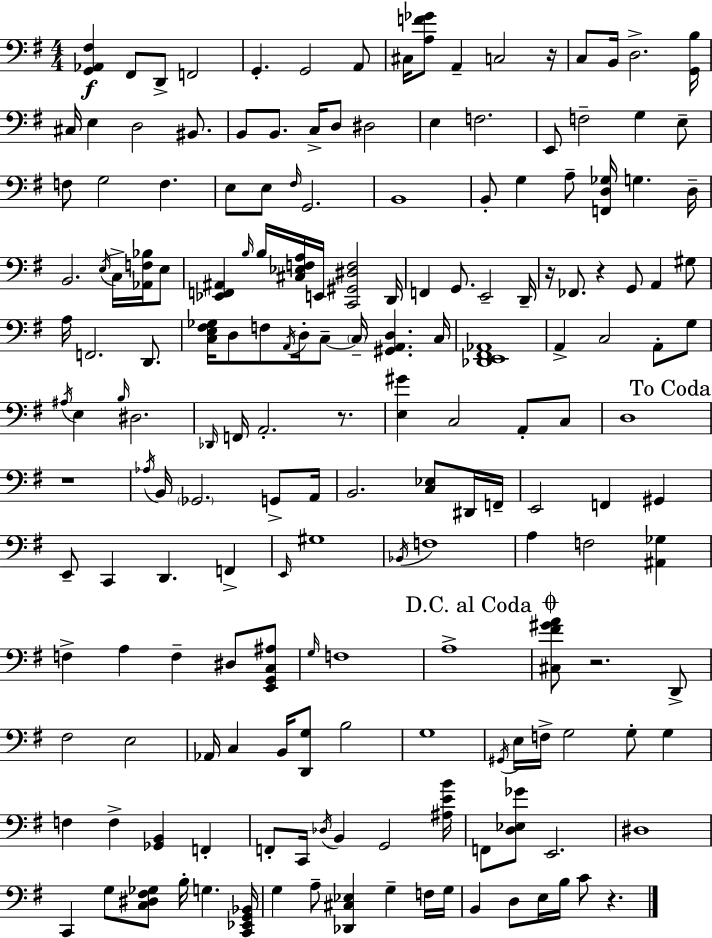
X:1
T:
M:4/4
L:1/8
K:Em clef=bass
!f![G,,_A,,F,]2 F,, !accent!D,, =F,,4 | .G,,3 G,,4 A,, | ^C,/2 [A,=F_G] !tenuto!A,,2 =C,4 z/2 | C, B,,/2 !accent!D,6 [G,,B,]/2 |
^C,/2 E,2 D,4 ^B,,3/2 | B,, B,,3/2 !accent!C,/2 D, ^D,4 | E,2 =F,6 | E,, !tenuto!=F,4 G,2 !tenuto!E, |
=F, G,4 =F,3 | E, E, {F,/2} G,,6 | B,,8 | .B,, G,2 !tenuto!A, [=F,,D,_G,]/2 =G,3 !tenuto!D,/2 |
B,,6 {/E,/2} !accent!C,/2 [_A,,=F,_B,]/2 E, | [_E,,=F,,^A,,]2 {B,/2} B,/2 [^C,_E,=F,=A,]/2 =E,,/2 [=C,,^G,,^D,=F,]4 =D,,/2 | =F,,2 G,,3/2 !tenuto!E,,4 !tenuto!D,,/2 | z/2 _F,,3/2 z2 G,, A,,2 ^G, |
A,/2 =F,,6 D,,3/2 | [C,E,F,_G,]/2 D, =F, {/A,,/2} .D,/2 !tenuto!C,- !tenuto!C,/2 [^G,,A,,D,]3 C,/2 | [_D,,E,,F,,_A,,]8 | !accent!A,,2 C,4 .A,, G, |
{/^A,/2} E,2 {B,/2} ^D,6 | {_D,,/2} =F,,/2 .A,,6 z3/2 | [E,^G]2 C,4 .A,, C, | D,8 "^To Coda"|
z8 | {/_A,/2} B,,/2 _G,,6 !accent!=G,, =A,,/2 | B,,6 [C,_E,] ^D,,/2 !tenuto!=F,,/2 | E,,4 =F,,2 ^G,,2 |
!tenuto!E,, C,,2 D,,3 !accent!=F,,2 | {E,,/2} ^G,8 | {/_B,,/2} =F,8 | A,2 =F,4 [^A,,_G,]2 |
!accent!=F,2 A,2 !tenuto!=F,2 ^D, [E,,G,,C,^A,] | {G,/2} =F,8 | !accent!A,8 "^D.C. al Coda"| !coda![^C,F^GA] z6 !accent!D,, |
F,4 E,4 | _A,,/2 C,2 B,,/2 [D,,G,] B,4 | G,8 | {/^G,,/2} E,/2 !accent!=F,/2 =G,4 .=G, =G,2 |
=F,2 !accent!=F,2 [_G,,B,,]2 .=F,,2 | .=F,, C,,/2 {/_D,/2} B,,2 G,,4 [^A,EB]/2 | =F,, [D,_E,_G] =E,,6 | ^D,8 |
C,,2 G, [C,^D,F,_G,] .B,/2 =G,3 [C,,_E,,=G,,_B,,]/2 | G,2 !tenuto!A, [_D,,^C,_E,]2 !tenuto!G,2 =F,/2 G,/2 | B,,2 D, E,/2 B,/2 C z3 |]